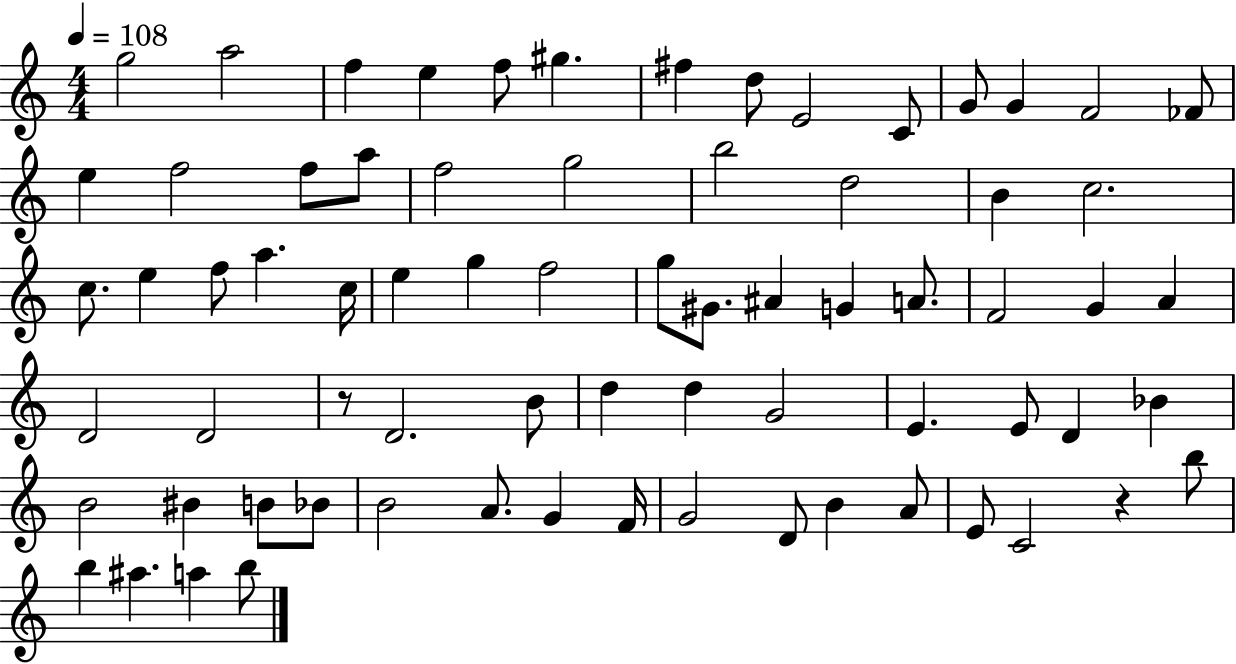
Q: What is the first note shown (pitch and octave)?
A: G5